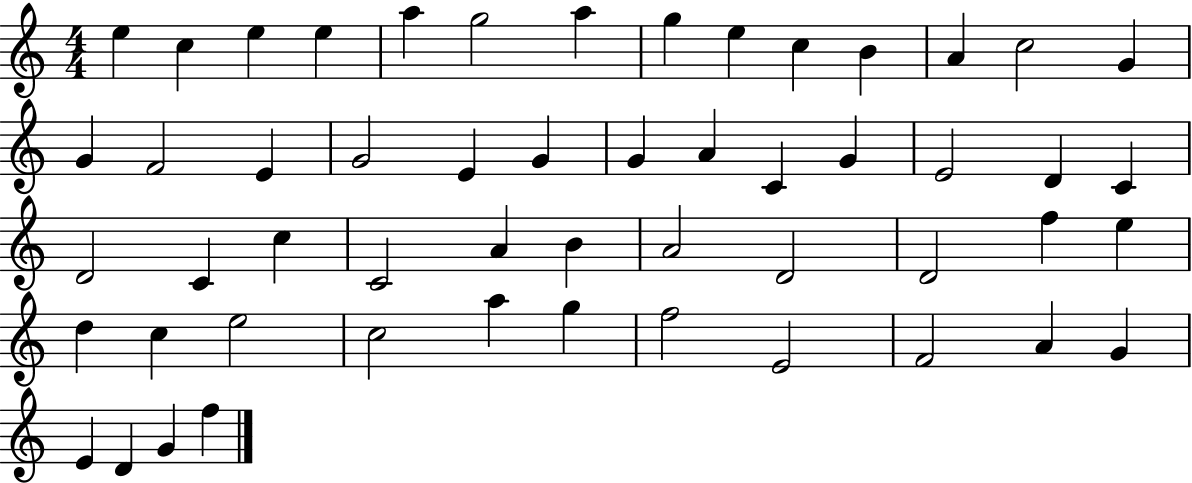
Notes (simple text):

E5/q C5/q E5/q E5/q A5/q G5/h A5/q G5/q E5/q C5/q B4/q A4/q C5/h G4/q G4/q F4/h E4/q G4/h E4/q G4/q G4/q A4/q C4/q G4/q E4/h D4/q C4/q D4/h C4/q C5/q C4/h A4/q B4/q A4/h D4/h D4/h F5/q E5/q D5/q C5/q E5/h C5/h A5/q G5/q F5/h E4/h F4/h A4/q G4/q E4/q D4/q G4/q F5/q